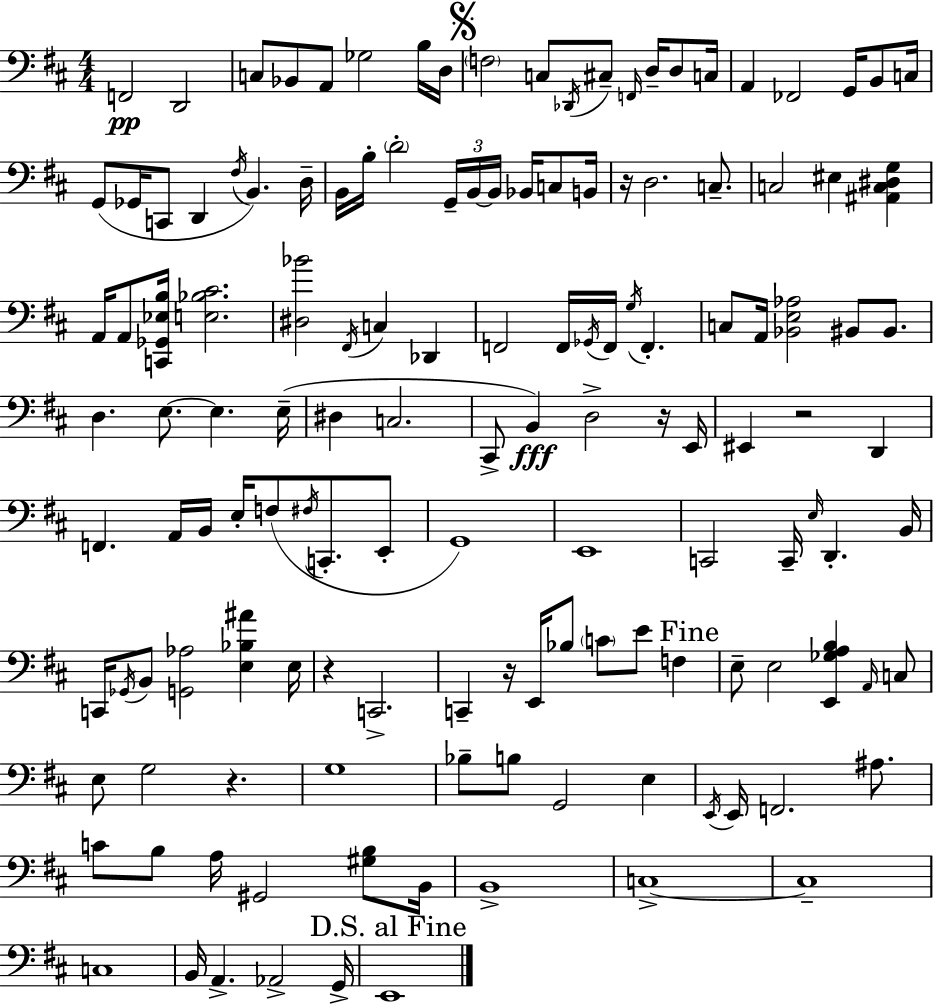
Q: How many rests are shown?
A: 6